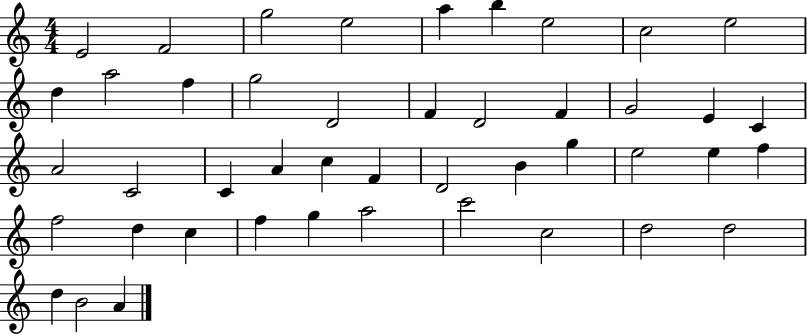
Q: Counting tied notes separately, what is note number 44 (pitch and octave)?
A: B4